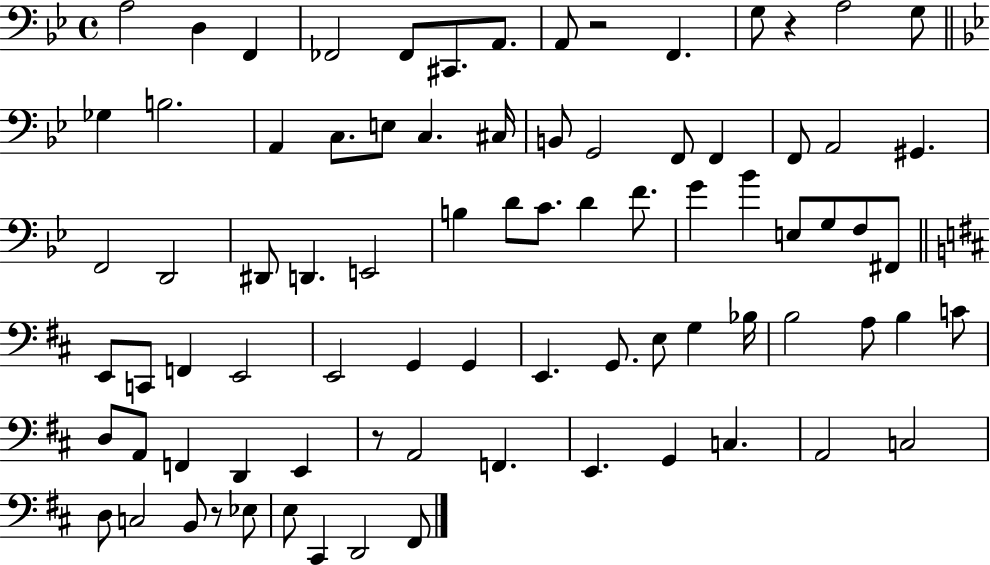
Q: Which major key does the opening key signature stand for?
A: Bb major